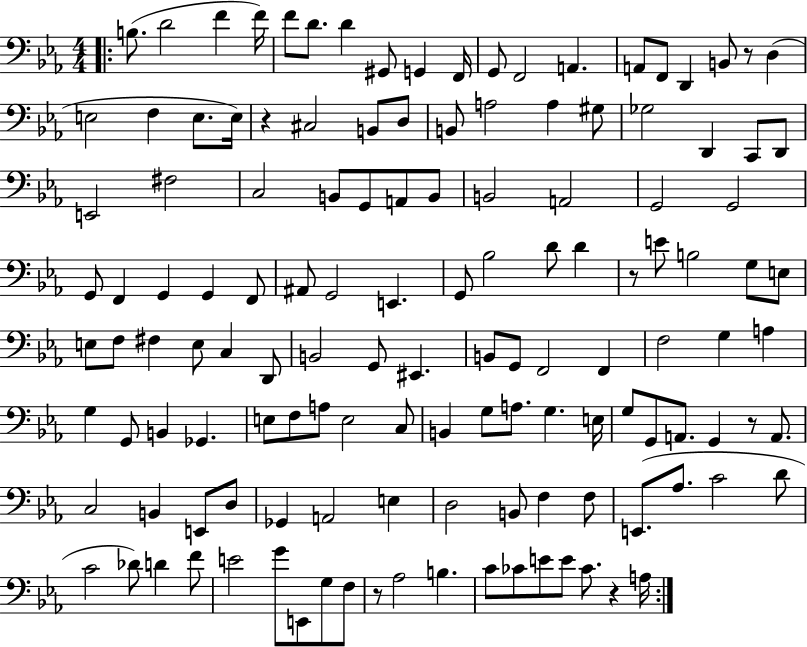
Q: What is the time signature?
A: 4/4